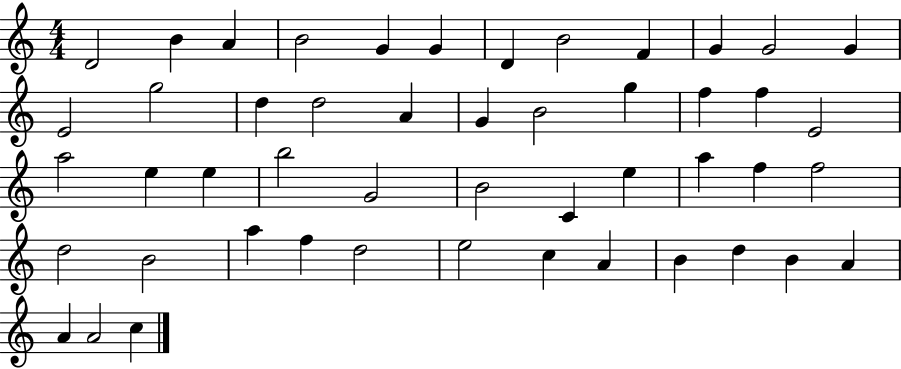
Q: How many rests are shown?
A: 0